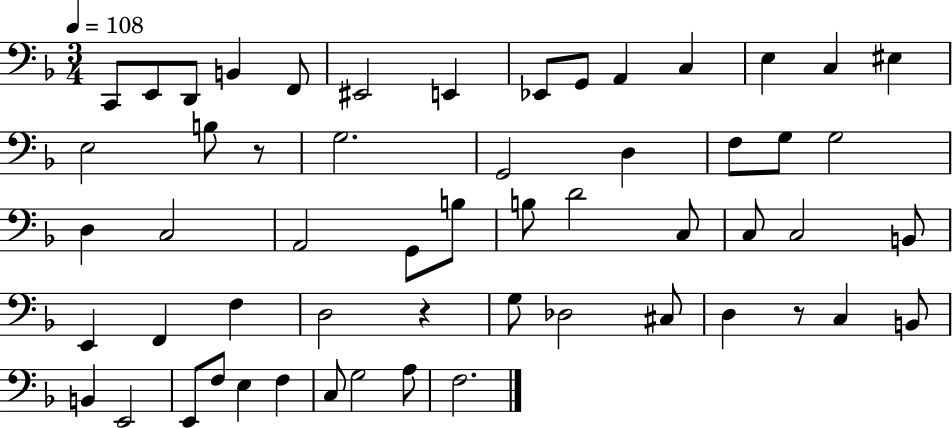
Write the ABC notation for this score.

X:1
T:
M:3/4
L:1/8
Q:1/4=108
K:F clef=bass
C,, E,, D,, =B,,2 F,, | ^E,,4 =E,,2 | _E,, G,, A,,2 C,2 | E,2 C,2 ^E,2 |
E,4 =B, z | G,6 | G,,4 D,2 | F, G, G,4 |
D,2 C,4 | A,,4 G,, =B, | =B, D4 C, | C, C,4 =B,, |
E,,2 F,,2 F,2 | D,4 z2 | G, _D,4 ^C, | D,2 z C,2 =B,, |
=B,,2 E,,4 | E,, F, E,2 F,2 | C, G,4 A, | F,6 |]